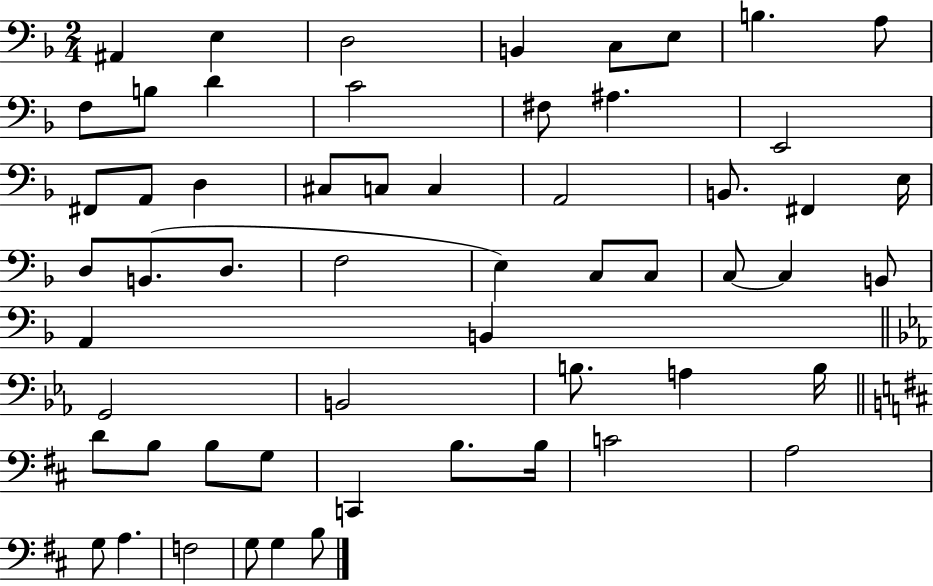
X:1
T:
M:2/4
L:1/8
K:F clef=bass
^A,,2 E,2 | D,4 | =B,,2 C, E, | =B,3 A, |
F, =B, D2 | C4 | ^F, ^A,3 | E,,4 |
^F,, A,, D,2 | ^C, =C, =C,2 | A,,4 | =B,,3/2 ^F,,2 E,/2 |
D, (=B,,3/2 D,3/2 | F,4 | E,2) C, C, | C,- C,2 =B,, |
A,,2 =B,,2 ||
K:Eb clef=bass
G,,4 | =B,,4 | =B,3/2 =A,2 =B,/2 ||
K:D clef=bass
D B, B, G, | =C,,2 B,3/2 B,/2 | =C4 | A,4 |
G, A,3 | =F,4 | G, G,2 B, |]